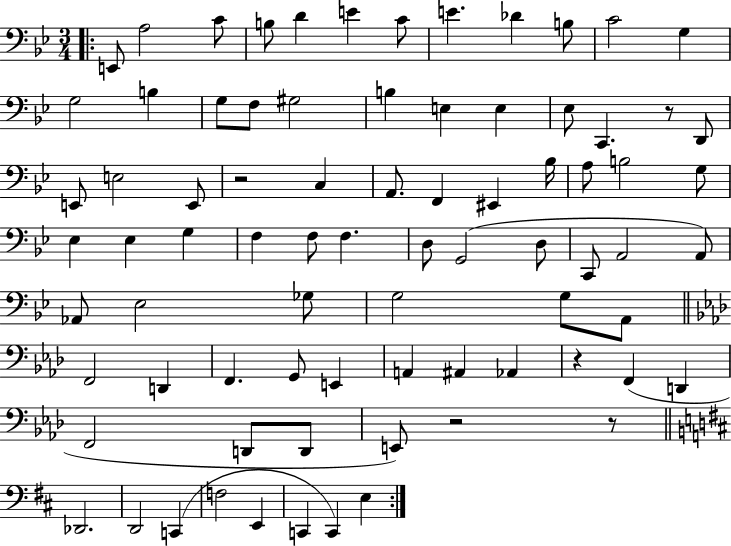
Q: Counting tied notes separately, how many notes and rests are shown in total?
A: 79